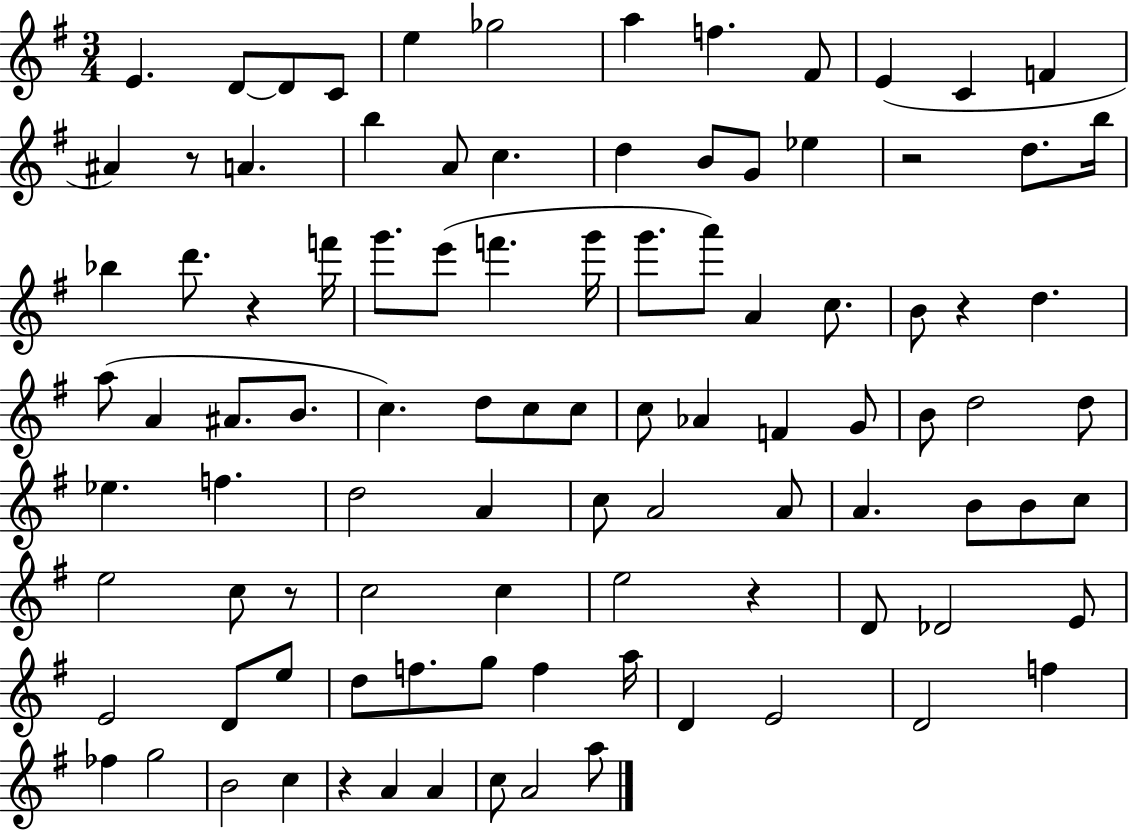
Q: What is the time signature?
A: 3/4